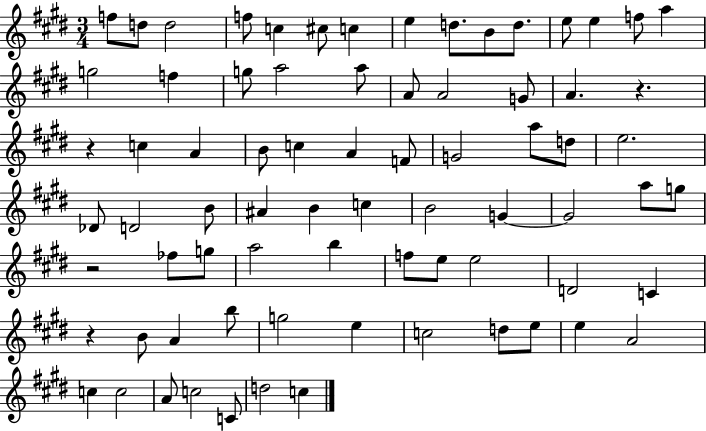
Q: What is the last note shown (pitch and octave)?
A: C5